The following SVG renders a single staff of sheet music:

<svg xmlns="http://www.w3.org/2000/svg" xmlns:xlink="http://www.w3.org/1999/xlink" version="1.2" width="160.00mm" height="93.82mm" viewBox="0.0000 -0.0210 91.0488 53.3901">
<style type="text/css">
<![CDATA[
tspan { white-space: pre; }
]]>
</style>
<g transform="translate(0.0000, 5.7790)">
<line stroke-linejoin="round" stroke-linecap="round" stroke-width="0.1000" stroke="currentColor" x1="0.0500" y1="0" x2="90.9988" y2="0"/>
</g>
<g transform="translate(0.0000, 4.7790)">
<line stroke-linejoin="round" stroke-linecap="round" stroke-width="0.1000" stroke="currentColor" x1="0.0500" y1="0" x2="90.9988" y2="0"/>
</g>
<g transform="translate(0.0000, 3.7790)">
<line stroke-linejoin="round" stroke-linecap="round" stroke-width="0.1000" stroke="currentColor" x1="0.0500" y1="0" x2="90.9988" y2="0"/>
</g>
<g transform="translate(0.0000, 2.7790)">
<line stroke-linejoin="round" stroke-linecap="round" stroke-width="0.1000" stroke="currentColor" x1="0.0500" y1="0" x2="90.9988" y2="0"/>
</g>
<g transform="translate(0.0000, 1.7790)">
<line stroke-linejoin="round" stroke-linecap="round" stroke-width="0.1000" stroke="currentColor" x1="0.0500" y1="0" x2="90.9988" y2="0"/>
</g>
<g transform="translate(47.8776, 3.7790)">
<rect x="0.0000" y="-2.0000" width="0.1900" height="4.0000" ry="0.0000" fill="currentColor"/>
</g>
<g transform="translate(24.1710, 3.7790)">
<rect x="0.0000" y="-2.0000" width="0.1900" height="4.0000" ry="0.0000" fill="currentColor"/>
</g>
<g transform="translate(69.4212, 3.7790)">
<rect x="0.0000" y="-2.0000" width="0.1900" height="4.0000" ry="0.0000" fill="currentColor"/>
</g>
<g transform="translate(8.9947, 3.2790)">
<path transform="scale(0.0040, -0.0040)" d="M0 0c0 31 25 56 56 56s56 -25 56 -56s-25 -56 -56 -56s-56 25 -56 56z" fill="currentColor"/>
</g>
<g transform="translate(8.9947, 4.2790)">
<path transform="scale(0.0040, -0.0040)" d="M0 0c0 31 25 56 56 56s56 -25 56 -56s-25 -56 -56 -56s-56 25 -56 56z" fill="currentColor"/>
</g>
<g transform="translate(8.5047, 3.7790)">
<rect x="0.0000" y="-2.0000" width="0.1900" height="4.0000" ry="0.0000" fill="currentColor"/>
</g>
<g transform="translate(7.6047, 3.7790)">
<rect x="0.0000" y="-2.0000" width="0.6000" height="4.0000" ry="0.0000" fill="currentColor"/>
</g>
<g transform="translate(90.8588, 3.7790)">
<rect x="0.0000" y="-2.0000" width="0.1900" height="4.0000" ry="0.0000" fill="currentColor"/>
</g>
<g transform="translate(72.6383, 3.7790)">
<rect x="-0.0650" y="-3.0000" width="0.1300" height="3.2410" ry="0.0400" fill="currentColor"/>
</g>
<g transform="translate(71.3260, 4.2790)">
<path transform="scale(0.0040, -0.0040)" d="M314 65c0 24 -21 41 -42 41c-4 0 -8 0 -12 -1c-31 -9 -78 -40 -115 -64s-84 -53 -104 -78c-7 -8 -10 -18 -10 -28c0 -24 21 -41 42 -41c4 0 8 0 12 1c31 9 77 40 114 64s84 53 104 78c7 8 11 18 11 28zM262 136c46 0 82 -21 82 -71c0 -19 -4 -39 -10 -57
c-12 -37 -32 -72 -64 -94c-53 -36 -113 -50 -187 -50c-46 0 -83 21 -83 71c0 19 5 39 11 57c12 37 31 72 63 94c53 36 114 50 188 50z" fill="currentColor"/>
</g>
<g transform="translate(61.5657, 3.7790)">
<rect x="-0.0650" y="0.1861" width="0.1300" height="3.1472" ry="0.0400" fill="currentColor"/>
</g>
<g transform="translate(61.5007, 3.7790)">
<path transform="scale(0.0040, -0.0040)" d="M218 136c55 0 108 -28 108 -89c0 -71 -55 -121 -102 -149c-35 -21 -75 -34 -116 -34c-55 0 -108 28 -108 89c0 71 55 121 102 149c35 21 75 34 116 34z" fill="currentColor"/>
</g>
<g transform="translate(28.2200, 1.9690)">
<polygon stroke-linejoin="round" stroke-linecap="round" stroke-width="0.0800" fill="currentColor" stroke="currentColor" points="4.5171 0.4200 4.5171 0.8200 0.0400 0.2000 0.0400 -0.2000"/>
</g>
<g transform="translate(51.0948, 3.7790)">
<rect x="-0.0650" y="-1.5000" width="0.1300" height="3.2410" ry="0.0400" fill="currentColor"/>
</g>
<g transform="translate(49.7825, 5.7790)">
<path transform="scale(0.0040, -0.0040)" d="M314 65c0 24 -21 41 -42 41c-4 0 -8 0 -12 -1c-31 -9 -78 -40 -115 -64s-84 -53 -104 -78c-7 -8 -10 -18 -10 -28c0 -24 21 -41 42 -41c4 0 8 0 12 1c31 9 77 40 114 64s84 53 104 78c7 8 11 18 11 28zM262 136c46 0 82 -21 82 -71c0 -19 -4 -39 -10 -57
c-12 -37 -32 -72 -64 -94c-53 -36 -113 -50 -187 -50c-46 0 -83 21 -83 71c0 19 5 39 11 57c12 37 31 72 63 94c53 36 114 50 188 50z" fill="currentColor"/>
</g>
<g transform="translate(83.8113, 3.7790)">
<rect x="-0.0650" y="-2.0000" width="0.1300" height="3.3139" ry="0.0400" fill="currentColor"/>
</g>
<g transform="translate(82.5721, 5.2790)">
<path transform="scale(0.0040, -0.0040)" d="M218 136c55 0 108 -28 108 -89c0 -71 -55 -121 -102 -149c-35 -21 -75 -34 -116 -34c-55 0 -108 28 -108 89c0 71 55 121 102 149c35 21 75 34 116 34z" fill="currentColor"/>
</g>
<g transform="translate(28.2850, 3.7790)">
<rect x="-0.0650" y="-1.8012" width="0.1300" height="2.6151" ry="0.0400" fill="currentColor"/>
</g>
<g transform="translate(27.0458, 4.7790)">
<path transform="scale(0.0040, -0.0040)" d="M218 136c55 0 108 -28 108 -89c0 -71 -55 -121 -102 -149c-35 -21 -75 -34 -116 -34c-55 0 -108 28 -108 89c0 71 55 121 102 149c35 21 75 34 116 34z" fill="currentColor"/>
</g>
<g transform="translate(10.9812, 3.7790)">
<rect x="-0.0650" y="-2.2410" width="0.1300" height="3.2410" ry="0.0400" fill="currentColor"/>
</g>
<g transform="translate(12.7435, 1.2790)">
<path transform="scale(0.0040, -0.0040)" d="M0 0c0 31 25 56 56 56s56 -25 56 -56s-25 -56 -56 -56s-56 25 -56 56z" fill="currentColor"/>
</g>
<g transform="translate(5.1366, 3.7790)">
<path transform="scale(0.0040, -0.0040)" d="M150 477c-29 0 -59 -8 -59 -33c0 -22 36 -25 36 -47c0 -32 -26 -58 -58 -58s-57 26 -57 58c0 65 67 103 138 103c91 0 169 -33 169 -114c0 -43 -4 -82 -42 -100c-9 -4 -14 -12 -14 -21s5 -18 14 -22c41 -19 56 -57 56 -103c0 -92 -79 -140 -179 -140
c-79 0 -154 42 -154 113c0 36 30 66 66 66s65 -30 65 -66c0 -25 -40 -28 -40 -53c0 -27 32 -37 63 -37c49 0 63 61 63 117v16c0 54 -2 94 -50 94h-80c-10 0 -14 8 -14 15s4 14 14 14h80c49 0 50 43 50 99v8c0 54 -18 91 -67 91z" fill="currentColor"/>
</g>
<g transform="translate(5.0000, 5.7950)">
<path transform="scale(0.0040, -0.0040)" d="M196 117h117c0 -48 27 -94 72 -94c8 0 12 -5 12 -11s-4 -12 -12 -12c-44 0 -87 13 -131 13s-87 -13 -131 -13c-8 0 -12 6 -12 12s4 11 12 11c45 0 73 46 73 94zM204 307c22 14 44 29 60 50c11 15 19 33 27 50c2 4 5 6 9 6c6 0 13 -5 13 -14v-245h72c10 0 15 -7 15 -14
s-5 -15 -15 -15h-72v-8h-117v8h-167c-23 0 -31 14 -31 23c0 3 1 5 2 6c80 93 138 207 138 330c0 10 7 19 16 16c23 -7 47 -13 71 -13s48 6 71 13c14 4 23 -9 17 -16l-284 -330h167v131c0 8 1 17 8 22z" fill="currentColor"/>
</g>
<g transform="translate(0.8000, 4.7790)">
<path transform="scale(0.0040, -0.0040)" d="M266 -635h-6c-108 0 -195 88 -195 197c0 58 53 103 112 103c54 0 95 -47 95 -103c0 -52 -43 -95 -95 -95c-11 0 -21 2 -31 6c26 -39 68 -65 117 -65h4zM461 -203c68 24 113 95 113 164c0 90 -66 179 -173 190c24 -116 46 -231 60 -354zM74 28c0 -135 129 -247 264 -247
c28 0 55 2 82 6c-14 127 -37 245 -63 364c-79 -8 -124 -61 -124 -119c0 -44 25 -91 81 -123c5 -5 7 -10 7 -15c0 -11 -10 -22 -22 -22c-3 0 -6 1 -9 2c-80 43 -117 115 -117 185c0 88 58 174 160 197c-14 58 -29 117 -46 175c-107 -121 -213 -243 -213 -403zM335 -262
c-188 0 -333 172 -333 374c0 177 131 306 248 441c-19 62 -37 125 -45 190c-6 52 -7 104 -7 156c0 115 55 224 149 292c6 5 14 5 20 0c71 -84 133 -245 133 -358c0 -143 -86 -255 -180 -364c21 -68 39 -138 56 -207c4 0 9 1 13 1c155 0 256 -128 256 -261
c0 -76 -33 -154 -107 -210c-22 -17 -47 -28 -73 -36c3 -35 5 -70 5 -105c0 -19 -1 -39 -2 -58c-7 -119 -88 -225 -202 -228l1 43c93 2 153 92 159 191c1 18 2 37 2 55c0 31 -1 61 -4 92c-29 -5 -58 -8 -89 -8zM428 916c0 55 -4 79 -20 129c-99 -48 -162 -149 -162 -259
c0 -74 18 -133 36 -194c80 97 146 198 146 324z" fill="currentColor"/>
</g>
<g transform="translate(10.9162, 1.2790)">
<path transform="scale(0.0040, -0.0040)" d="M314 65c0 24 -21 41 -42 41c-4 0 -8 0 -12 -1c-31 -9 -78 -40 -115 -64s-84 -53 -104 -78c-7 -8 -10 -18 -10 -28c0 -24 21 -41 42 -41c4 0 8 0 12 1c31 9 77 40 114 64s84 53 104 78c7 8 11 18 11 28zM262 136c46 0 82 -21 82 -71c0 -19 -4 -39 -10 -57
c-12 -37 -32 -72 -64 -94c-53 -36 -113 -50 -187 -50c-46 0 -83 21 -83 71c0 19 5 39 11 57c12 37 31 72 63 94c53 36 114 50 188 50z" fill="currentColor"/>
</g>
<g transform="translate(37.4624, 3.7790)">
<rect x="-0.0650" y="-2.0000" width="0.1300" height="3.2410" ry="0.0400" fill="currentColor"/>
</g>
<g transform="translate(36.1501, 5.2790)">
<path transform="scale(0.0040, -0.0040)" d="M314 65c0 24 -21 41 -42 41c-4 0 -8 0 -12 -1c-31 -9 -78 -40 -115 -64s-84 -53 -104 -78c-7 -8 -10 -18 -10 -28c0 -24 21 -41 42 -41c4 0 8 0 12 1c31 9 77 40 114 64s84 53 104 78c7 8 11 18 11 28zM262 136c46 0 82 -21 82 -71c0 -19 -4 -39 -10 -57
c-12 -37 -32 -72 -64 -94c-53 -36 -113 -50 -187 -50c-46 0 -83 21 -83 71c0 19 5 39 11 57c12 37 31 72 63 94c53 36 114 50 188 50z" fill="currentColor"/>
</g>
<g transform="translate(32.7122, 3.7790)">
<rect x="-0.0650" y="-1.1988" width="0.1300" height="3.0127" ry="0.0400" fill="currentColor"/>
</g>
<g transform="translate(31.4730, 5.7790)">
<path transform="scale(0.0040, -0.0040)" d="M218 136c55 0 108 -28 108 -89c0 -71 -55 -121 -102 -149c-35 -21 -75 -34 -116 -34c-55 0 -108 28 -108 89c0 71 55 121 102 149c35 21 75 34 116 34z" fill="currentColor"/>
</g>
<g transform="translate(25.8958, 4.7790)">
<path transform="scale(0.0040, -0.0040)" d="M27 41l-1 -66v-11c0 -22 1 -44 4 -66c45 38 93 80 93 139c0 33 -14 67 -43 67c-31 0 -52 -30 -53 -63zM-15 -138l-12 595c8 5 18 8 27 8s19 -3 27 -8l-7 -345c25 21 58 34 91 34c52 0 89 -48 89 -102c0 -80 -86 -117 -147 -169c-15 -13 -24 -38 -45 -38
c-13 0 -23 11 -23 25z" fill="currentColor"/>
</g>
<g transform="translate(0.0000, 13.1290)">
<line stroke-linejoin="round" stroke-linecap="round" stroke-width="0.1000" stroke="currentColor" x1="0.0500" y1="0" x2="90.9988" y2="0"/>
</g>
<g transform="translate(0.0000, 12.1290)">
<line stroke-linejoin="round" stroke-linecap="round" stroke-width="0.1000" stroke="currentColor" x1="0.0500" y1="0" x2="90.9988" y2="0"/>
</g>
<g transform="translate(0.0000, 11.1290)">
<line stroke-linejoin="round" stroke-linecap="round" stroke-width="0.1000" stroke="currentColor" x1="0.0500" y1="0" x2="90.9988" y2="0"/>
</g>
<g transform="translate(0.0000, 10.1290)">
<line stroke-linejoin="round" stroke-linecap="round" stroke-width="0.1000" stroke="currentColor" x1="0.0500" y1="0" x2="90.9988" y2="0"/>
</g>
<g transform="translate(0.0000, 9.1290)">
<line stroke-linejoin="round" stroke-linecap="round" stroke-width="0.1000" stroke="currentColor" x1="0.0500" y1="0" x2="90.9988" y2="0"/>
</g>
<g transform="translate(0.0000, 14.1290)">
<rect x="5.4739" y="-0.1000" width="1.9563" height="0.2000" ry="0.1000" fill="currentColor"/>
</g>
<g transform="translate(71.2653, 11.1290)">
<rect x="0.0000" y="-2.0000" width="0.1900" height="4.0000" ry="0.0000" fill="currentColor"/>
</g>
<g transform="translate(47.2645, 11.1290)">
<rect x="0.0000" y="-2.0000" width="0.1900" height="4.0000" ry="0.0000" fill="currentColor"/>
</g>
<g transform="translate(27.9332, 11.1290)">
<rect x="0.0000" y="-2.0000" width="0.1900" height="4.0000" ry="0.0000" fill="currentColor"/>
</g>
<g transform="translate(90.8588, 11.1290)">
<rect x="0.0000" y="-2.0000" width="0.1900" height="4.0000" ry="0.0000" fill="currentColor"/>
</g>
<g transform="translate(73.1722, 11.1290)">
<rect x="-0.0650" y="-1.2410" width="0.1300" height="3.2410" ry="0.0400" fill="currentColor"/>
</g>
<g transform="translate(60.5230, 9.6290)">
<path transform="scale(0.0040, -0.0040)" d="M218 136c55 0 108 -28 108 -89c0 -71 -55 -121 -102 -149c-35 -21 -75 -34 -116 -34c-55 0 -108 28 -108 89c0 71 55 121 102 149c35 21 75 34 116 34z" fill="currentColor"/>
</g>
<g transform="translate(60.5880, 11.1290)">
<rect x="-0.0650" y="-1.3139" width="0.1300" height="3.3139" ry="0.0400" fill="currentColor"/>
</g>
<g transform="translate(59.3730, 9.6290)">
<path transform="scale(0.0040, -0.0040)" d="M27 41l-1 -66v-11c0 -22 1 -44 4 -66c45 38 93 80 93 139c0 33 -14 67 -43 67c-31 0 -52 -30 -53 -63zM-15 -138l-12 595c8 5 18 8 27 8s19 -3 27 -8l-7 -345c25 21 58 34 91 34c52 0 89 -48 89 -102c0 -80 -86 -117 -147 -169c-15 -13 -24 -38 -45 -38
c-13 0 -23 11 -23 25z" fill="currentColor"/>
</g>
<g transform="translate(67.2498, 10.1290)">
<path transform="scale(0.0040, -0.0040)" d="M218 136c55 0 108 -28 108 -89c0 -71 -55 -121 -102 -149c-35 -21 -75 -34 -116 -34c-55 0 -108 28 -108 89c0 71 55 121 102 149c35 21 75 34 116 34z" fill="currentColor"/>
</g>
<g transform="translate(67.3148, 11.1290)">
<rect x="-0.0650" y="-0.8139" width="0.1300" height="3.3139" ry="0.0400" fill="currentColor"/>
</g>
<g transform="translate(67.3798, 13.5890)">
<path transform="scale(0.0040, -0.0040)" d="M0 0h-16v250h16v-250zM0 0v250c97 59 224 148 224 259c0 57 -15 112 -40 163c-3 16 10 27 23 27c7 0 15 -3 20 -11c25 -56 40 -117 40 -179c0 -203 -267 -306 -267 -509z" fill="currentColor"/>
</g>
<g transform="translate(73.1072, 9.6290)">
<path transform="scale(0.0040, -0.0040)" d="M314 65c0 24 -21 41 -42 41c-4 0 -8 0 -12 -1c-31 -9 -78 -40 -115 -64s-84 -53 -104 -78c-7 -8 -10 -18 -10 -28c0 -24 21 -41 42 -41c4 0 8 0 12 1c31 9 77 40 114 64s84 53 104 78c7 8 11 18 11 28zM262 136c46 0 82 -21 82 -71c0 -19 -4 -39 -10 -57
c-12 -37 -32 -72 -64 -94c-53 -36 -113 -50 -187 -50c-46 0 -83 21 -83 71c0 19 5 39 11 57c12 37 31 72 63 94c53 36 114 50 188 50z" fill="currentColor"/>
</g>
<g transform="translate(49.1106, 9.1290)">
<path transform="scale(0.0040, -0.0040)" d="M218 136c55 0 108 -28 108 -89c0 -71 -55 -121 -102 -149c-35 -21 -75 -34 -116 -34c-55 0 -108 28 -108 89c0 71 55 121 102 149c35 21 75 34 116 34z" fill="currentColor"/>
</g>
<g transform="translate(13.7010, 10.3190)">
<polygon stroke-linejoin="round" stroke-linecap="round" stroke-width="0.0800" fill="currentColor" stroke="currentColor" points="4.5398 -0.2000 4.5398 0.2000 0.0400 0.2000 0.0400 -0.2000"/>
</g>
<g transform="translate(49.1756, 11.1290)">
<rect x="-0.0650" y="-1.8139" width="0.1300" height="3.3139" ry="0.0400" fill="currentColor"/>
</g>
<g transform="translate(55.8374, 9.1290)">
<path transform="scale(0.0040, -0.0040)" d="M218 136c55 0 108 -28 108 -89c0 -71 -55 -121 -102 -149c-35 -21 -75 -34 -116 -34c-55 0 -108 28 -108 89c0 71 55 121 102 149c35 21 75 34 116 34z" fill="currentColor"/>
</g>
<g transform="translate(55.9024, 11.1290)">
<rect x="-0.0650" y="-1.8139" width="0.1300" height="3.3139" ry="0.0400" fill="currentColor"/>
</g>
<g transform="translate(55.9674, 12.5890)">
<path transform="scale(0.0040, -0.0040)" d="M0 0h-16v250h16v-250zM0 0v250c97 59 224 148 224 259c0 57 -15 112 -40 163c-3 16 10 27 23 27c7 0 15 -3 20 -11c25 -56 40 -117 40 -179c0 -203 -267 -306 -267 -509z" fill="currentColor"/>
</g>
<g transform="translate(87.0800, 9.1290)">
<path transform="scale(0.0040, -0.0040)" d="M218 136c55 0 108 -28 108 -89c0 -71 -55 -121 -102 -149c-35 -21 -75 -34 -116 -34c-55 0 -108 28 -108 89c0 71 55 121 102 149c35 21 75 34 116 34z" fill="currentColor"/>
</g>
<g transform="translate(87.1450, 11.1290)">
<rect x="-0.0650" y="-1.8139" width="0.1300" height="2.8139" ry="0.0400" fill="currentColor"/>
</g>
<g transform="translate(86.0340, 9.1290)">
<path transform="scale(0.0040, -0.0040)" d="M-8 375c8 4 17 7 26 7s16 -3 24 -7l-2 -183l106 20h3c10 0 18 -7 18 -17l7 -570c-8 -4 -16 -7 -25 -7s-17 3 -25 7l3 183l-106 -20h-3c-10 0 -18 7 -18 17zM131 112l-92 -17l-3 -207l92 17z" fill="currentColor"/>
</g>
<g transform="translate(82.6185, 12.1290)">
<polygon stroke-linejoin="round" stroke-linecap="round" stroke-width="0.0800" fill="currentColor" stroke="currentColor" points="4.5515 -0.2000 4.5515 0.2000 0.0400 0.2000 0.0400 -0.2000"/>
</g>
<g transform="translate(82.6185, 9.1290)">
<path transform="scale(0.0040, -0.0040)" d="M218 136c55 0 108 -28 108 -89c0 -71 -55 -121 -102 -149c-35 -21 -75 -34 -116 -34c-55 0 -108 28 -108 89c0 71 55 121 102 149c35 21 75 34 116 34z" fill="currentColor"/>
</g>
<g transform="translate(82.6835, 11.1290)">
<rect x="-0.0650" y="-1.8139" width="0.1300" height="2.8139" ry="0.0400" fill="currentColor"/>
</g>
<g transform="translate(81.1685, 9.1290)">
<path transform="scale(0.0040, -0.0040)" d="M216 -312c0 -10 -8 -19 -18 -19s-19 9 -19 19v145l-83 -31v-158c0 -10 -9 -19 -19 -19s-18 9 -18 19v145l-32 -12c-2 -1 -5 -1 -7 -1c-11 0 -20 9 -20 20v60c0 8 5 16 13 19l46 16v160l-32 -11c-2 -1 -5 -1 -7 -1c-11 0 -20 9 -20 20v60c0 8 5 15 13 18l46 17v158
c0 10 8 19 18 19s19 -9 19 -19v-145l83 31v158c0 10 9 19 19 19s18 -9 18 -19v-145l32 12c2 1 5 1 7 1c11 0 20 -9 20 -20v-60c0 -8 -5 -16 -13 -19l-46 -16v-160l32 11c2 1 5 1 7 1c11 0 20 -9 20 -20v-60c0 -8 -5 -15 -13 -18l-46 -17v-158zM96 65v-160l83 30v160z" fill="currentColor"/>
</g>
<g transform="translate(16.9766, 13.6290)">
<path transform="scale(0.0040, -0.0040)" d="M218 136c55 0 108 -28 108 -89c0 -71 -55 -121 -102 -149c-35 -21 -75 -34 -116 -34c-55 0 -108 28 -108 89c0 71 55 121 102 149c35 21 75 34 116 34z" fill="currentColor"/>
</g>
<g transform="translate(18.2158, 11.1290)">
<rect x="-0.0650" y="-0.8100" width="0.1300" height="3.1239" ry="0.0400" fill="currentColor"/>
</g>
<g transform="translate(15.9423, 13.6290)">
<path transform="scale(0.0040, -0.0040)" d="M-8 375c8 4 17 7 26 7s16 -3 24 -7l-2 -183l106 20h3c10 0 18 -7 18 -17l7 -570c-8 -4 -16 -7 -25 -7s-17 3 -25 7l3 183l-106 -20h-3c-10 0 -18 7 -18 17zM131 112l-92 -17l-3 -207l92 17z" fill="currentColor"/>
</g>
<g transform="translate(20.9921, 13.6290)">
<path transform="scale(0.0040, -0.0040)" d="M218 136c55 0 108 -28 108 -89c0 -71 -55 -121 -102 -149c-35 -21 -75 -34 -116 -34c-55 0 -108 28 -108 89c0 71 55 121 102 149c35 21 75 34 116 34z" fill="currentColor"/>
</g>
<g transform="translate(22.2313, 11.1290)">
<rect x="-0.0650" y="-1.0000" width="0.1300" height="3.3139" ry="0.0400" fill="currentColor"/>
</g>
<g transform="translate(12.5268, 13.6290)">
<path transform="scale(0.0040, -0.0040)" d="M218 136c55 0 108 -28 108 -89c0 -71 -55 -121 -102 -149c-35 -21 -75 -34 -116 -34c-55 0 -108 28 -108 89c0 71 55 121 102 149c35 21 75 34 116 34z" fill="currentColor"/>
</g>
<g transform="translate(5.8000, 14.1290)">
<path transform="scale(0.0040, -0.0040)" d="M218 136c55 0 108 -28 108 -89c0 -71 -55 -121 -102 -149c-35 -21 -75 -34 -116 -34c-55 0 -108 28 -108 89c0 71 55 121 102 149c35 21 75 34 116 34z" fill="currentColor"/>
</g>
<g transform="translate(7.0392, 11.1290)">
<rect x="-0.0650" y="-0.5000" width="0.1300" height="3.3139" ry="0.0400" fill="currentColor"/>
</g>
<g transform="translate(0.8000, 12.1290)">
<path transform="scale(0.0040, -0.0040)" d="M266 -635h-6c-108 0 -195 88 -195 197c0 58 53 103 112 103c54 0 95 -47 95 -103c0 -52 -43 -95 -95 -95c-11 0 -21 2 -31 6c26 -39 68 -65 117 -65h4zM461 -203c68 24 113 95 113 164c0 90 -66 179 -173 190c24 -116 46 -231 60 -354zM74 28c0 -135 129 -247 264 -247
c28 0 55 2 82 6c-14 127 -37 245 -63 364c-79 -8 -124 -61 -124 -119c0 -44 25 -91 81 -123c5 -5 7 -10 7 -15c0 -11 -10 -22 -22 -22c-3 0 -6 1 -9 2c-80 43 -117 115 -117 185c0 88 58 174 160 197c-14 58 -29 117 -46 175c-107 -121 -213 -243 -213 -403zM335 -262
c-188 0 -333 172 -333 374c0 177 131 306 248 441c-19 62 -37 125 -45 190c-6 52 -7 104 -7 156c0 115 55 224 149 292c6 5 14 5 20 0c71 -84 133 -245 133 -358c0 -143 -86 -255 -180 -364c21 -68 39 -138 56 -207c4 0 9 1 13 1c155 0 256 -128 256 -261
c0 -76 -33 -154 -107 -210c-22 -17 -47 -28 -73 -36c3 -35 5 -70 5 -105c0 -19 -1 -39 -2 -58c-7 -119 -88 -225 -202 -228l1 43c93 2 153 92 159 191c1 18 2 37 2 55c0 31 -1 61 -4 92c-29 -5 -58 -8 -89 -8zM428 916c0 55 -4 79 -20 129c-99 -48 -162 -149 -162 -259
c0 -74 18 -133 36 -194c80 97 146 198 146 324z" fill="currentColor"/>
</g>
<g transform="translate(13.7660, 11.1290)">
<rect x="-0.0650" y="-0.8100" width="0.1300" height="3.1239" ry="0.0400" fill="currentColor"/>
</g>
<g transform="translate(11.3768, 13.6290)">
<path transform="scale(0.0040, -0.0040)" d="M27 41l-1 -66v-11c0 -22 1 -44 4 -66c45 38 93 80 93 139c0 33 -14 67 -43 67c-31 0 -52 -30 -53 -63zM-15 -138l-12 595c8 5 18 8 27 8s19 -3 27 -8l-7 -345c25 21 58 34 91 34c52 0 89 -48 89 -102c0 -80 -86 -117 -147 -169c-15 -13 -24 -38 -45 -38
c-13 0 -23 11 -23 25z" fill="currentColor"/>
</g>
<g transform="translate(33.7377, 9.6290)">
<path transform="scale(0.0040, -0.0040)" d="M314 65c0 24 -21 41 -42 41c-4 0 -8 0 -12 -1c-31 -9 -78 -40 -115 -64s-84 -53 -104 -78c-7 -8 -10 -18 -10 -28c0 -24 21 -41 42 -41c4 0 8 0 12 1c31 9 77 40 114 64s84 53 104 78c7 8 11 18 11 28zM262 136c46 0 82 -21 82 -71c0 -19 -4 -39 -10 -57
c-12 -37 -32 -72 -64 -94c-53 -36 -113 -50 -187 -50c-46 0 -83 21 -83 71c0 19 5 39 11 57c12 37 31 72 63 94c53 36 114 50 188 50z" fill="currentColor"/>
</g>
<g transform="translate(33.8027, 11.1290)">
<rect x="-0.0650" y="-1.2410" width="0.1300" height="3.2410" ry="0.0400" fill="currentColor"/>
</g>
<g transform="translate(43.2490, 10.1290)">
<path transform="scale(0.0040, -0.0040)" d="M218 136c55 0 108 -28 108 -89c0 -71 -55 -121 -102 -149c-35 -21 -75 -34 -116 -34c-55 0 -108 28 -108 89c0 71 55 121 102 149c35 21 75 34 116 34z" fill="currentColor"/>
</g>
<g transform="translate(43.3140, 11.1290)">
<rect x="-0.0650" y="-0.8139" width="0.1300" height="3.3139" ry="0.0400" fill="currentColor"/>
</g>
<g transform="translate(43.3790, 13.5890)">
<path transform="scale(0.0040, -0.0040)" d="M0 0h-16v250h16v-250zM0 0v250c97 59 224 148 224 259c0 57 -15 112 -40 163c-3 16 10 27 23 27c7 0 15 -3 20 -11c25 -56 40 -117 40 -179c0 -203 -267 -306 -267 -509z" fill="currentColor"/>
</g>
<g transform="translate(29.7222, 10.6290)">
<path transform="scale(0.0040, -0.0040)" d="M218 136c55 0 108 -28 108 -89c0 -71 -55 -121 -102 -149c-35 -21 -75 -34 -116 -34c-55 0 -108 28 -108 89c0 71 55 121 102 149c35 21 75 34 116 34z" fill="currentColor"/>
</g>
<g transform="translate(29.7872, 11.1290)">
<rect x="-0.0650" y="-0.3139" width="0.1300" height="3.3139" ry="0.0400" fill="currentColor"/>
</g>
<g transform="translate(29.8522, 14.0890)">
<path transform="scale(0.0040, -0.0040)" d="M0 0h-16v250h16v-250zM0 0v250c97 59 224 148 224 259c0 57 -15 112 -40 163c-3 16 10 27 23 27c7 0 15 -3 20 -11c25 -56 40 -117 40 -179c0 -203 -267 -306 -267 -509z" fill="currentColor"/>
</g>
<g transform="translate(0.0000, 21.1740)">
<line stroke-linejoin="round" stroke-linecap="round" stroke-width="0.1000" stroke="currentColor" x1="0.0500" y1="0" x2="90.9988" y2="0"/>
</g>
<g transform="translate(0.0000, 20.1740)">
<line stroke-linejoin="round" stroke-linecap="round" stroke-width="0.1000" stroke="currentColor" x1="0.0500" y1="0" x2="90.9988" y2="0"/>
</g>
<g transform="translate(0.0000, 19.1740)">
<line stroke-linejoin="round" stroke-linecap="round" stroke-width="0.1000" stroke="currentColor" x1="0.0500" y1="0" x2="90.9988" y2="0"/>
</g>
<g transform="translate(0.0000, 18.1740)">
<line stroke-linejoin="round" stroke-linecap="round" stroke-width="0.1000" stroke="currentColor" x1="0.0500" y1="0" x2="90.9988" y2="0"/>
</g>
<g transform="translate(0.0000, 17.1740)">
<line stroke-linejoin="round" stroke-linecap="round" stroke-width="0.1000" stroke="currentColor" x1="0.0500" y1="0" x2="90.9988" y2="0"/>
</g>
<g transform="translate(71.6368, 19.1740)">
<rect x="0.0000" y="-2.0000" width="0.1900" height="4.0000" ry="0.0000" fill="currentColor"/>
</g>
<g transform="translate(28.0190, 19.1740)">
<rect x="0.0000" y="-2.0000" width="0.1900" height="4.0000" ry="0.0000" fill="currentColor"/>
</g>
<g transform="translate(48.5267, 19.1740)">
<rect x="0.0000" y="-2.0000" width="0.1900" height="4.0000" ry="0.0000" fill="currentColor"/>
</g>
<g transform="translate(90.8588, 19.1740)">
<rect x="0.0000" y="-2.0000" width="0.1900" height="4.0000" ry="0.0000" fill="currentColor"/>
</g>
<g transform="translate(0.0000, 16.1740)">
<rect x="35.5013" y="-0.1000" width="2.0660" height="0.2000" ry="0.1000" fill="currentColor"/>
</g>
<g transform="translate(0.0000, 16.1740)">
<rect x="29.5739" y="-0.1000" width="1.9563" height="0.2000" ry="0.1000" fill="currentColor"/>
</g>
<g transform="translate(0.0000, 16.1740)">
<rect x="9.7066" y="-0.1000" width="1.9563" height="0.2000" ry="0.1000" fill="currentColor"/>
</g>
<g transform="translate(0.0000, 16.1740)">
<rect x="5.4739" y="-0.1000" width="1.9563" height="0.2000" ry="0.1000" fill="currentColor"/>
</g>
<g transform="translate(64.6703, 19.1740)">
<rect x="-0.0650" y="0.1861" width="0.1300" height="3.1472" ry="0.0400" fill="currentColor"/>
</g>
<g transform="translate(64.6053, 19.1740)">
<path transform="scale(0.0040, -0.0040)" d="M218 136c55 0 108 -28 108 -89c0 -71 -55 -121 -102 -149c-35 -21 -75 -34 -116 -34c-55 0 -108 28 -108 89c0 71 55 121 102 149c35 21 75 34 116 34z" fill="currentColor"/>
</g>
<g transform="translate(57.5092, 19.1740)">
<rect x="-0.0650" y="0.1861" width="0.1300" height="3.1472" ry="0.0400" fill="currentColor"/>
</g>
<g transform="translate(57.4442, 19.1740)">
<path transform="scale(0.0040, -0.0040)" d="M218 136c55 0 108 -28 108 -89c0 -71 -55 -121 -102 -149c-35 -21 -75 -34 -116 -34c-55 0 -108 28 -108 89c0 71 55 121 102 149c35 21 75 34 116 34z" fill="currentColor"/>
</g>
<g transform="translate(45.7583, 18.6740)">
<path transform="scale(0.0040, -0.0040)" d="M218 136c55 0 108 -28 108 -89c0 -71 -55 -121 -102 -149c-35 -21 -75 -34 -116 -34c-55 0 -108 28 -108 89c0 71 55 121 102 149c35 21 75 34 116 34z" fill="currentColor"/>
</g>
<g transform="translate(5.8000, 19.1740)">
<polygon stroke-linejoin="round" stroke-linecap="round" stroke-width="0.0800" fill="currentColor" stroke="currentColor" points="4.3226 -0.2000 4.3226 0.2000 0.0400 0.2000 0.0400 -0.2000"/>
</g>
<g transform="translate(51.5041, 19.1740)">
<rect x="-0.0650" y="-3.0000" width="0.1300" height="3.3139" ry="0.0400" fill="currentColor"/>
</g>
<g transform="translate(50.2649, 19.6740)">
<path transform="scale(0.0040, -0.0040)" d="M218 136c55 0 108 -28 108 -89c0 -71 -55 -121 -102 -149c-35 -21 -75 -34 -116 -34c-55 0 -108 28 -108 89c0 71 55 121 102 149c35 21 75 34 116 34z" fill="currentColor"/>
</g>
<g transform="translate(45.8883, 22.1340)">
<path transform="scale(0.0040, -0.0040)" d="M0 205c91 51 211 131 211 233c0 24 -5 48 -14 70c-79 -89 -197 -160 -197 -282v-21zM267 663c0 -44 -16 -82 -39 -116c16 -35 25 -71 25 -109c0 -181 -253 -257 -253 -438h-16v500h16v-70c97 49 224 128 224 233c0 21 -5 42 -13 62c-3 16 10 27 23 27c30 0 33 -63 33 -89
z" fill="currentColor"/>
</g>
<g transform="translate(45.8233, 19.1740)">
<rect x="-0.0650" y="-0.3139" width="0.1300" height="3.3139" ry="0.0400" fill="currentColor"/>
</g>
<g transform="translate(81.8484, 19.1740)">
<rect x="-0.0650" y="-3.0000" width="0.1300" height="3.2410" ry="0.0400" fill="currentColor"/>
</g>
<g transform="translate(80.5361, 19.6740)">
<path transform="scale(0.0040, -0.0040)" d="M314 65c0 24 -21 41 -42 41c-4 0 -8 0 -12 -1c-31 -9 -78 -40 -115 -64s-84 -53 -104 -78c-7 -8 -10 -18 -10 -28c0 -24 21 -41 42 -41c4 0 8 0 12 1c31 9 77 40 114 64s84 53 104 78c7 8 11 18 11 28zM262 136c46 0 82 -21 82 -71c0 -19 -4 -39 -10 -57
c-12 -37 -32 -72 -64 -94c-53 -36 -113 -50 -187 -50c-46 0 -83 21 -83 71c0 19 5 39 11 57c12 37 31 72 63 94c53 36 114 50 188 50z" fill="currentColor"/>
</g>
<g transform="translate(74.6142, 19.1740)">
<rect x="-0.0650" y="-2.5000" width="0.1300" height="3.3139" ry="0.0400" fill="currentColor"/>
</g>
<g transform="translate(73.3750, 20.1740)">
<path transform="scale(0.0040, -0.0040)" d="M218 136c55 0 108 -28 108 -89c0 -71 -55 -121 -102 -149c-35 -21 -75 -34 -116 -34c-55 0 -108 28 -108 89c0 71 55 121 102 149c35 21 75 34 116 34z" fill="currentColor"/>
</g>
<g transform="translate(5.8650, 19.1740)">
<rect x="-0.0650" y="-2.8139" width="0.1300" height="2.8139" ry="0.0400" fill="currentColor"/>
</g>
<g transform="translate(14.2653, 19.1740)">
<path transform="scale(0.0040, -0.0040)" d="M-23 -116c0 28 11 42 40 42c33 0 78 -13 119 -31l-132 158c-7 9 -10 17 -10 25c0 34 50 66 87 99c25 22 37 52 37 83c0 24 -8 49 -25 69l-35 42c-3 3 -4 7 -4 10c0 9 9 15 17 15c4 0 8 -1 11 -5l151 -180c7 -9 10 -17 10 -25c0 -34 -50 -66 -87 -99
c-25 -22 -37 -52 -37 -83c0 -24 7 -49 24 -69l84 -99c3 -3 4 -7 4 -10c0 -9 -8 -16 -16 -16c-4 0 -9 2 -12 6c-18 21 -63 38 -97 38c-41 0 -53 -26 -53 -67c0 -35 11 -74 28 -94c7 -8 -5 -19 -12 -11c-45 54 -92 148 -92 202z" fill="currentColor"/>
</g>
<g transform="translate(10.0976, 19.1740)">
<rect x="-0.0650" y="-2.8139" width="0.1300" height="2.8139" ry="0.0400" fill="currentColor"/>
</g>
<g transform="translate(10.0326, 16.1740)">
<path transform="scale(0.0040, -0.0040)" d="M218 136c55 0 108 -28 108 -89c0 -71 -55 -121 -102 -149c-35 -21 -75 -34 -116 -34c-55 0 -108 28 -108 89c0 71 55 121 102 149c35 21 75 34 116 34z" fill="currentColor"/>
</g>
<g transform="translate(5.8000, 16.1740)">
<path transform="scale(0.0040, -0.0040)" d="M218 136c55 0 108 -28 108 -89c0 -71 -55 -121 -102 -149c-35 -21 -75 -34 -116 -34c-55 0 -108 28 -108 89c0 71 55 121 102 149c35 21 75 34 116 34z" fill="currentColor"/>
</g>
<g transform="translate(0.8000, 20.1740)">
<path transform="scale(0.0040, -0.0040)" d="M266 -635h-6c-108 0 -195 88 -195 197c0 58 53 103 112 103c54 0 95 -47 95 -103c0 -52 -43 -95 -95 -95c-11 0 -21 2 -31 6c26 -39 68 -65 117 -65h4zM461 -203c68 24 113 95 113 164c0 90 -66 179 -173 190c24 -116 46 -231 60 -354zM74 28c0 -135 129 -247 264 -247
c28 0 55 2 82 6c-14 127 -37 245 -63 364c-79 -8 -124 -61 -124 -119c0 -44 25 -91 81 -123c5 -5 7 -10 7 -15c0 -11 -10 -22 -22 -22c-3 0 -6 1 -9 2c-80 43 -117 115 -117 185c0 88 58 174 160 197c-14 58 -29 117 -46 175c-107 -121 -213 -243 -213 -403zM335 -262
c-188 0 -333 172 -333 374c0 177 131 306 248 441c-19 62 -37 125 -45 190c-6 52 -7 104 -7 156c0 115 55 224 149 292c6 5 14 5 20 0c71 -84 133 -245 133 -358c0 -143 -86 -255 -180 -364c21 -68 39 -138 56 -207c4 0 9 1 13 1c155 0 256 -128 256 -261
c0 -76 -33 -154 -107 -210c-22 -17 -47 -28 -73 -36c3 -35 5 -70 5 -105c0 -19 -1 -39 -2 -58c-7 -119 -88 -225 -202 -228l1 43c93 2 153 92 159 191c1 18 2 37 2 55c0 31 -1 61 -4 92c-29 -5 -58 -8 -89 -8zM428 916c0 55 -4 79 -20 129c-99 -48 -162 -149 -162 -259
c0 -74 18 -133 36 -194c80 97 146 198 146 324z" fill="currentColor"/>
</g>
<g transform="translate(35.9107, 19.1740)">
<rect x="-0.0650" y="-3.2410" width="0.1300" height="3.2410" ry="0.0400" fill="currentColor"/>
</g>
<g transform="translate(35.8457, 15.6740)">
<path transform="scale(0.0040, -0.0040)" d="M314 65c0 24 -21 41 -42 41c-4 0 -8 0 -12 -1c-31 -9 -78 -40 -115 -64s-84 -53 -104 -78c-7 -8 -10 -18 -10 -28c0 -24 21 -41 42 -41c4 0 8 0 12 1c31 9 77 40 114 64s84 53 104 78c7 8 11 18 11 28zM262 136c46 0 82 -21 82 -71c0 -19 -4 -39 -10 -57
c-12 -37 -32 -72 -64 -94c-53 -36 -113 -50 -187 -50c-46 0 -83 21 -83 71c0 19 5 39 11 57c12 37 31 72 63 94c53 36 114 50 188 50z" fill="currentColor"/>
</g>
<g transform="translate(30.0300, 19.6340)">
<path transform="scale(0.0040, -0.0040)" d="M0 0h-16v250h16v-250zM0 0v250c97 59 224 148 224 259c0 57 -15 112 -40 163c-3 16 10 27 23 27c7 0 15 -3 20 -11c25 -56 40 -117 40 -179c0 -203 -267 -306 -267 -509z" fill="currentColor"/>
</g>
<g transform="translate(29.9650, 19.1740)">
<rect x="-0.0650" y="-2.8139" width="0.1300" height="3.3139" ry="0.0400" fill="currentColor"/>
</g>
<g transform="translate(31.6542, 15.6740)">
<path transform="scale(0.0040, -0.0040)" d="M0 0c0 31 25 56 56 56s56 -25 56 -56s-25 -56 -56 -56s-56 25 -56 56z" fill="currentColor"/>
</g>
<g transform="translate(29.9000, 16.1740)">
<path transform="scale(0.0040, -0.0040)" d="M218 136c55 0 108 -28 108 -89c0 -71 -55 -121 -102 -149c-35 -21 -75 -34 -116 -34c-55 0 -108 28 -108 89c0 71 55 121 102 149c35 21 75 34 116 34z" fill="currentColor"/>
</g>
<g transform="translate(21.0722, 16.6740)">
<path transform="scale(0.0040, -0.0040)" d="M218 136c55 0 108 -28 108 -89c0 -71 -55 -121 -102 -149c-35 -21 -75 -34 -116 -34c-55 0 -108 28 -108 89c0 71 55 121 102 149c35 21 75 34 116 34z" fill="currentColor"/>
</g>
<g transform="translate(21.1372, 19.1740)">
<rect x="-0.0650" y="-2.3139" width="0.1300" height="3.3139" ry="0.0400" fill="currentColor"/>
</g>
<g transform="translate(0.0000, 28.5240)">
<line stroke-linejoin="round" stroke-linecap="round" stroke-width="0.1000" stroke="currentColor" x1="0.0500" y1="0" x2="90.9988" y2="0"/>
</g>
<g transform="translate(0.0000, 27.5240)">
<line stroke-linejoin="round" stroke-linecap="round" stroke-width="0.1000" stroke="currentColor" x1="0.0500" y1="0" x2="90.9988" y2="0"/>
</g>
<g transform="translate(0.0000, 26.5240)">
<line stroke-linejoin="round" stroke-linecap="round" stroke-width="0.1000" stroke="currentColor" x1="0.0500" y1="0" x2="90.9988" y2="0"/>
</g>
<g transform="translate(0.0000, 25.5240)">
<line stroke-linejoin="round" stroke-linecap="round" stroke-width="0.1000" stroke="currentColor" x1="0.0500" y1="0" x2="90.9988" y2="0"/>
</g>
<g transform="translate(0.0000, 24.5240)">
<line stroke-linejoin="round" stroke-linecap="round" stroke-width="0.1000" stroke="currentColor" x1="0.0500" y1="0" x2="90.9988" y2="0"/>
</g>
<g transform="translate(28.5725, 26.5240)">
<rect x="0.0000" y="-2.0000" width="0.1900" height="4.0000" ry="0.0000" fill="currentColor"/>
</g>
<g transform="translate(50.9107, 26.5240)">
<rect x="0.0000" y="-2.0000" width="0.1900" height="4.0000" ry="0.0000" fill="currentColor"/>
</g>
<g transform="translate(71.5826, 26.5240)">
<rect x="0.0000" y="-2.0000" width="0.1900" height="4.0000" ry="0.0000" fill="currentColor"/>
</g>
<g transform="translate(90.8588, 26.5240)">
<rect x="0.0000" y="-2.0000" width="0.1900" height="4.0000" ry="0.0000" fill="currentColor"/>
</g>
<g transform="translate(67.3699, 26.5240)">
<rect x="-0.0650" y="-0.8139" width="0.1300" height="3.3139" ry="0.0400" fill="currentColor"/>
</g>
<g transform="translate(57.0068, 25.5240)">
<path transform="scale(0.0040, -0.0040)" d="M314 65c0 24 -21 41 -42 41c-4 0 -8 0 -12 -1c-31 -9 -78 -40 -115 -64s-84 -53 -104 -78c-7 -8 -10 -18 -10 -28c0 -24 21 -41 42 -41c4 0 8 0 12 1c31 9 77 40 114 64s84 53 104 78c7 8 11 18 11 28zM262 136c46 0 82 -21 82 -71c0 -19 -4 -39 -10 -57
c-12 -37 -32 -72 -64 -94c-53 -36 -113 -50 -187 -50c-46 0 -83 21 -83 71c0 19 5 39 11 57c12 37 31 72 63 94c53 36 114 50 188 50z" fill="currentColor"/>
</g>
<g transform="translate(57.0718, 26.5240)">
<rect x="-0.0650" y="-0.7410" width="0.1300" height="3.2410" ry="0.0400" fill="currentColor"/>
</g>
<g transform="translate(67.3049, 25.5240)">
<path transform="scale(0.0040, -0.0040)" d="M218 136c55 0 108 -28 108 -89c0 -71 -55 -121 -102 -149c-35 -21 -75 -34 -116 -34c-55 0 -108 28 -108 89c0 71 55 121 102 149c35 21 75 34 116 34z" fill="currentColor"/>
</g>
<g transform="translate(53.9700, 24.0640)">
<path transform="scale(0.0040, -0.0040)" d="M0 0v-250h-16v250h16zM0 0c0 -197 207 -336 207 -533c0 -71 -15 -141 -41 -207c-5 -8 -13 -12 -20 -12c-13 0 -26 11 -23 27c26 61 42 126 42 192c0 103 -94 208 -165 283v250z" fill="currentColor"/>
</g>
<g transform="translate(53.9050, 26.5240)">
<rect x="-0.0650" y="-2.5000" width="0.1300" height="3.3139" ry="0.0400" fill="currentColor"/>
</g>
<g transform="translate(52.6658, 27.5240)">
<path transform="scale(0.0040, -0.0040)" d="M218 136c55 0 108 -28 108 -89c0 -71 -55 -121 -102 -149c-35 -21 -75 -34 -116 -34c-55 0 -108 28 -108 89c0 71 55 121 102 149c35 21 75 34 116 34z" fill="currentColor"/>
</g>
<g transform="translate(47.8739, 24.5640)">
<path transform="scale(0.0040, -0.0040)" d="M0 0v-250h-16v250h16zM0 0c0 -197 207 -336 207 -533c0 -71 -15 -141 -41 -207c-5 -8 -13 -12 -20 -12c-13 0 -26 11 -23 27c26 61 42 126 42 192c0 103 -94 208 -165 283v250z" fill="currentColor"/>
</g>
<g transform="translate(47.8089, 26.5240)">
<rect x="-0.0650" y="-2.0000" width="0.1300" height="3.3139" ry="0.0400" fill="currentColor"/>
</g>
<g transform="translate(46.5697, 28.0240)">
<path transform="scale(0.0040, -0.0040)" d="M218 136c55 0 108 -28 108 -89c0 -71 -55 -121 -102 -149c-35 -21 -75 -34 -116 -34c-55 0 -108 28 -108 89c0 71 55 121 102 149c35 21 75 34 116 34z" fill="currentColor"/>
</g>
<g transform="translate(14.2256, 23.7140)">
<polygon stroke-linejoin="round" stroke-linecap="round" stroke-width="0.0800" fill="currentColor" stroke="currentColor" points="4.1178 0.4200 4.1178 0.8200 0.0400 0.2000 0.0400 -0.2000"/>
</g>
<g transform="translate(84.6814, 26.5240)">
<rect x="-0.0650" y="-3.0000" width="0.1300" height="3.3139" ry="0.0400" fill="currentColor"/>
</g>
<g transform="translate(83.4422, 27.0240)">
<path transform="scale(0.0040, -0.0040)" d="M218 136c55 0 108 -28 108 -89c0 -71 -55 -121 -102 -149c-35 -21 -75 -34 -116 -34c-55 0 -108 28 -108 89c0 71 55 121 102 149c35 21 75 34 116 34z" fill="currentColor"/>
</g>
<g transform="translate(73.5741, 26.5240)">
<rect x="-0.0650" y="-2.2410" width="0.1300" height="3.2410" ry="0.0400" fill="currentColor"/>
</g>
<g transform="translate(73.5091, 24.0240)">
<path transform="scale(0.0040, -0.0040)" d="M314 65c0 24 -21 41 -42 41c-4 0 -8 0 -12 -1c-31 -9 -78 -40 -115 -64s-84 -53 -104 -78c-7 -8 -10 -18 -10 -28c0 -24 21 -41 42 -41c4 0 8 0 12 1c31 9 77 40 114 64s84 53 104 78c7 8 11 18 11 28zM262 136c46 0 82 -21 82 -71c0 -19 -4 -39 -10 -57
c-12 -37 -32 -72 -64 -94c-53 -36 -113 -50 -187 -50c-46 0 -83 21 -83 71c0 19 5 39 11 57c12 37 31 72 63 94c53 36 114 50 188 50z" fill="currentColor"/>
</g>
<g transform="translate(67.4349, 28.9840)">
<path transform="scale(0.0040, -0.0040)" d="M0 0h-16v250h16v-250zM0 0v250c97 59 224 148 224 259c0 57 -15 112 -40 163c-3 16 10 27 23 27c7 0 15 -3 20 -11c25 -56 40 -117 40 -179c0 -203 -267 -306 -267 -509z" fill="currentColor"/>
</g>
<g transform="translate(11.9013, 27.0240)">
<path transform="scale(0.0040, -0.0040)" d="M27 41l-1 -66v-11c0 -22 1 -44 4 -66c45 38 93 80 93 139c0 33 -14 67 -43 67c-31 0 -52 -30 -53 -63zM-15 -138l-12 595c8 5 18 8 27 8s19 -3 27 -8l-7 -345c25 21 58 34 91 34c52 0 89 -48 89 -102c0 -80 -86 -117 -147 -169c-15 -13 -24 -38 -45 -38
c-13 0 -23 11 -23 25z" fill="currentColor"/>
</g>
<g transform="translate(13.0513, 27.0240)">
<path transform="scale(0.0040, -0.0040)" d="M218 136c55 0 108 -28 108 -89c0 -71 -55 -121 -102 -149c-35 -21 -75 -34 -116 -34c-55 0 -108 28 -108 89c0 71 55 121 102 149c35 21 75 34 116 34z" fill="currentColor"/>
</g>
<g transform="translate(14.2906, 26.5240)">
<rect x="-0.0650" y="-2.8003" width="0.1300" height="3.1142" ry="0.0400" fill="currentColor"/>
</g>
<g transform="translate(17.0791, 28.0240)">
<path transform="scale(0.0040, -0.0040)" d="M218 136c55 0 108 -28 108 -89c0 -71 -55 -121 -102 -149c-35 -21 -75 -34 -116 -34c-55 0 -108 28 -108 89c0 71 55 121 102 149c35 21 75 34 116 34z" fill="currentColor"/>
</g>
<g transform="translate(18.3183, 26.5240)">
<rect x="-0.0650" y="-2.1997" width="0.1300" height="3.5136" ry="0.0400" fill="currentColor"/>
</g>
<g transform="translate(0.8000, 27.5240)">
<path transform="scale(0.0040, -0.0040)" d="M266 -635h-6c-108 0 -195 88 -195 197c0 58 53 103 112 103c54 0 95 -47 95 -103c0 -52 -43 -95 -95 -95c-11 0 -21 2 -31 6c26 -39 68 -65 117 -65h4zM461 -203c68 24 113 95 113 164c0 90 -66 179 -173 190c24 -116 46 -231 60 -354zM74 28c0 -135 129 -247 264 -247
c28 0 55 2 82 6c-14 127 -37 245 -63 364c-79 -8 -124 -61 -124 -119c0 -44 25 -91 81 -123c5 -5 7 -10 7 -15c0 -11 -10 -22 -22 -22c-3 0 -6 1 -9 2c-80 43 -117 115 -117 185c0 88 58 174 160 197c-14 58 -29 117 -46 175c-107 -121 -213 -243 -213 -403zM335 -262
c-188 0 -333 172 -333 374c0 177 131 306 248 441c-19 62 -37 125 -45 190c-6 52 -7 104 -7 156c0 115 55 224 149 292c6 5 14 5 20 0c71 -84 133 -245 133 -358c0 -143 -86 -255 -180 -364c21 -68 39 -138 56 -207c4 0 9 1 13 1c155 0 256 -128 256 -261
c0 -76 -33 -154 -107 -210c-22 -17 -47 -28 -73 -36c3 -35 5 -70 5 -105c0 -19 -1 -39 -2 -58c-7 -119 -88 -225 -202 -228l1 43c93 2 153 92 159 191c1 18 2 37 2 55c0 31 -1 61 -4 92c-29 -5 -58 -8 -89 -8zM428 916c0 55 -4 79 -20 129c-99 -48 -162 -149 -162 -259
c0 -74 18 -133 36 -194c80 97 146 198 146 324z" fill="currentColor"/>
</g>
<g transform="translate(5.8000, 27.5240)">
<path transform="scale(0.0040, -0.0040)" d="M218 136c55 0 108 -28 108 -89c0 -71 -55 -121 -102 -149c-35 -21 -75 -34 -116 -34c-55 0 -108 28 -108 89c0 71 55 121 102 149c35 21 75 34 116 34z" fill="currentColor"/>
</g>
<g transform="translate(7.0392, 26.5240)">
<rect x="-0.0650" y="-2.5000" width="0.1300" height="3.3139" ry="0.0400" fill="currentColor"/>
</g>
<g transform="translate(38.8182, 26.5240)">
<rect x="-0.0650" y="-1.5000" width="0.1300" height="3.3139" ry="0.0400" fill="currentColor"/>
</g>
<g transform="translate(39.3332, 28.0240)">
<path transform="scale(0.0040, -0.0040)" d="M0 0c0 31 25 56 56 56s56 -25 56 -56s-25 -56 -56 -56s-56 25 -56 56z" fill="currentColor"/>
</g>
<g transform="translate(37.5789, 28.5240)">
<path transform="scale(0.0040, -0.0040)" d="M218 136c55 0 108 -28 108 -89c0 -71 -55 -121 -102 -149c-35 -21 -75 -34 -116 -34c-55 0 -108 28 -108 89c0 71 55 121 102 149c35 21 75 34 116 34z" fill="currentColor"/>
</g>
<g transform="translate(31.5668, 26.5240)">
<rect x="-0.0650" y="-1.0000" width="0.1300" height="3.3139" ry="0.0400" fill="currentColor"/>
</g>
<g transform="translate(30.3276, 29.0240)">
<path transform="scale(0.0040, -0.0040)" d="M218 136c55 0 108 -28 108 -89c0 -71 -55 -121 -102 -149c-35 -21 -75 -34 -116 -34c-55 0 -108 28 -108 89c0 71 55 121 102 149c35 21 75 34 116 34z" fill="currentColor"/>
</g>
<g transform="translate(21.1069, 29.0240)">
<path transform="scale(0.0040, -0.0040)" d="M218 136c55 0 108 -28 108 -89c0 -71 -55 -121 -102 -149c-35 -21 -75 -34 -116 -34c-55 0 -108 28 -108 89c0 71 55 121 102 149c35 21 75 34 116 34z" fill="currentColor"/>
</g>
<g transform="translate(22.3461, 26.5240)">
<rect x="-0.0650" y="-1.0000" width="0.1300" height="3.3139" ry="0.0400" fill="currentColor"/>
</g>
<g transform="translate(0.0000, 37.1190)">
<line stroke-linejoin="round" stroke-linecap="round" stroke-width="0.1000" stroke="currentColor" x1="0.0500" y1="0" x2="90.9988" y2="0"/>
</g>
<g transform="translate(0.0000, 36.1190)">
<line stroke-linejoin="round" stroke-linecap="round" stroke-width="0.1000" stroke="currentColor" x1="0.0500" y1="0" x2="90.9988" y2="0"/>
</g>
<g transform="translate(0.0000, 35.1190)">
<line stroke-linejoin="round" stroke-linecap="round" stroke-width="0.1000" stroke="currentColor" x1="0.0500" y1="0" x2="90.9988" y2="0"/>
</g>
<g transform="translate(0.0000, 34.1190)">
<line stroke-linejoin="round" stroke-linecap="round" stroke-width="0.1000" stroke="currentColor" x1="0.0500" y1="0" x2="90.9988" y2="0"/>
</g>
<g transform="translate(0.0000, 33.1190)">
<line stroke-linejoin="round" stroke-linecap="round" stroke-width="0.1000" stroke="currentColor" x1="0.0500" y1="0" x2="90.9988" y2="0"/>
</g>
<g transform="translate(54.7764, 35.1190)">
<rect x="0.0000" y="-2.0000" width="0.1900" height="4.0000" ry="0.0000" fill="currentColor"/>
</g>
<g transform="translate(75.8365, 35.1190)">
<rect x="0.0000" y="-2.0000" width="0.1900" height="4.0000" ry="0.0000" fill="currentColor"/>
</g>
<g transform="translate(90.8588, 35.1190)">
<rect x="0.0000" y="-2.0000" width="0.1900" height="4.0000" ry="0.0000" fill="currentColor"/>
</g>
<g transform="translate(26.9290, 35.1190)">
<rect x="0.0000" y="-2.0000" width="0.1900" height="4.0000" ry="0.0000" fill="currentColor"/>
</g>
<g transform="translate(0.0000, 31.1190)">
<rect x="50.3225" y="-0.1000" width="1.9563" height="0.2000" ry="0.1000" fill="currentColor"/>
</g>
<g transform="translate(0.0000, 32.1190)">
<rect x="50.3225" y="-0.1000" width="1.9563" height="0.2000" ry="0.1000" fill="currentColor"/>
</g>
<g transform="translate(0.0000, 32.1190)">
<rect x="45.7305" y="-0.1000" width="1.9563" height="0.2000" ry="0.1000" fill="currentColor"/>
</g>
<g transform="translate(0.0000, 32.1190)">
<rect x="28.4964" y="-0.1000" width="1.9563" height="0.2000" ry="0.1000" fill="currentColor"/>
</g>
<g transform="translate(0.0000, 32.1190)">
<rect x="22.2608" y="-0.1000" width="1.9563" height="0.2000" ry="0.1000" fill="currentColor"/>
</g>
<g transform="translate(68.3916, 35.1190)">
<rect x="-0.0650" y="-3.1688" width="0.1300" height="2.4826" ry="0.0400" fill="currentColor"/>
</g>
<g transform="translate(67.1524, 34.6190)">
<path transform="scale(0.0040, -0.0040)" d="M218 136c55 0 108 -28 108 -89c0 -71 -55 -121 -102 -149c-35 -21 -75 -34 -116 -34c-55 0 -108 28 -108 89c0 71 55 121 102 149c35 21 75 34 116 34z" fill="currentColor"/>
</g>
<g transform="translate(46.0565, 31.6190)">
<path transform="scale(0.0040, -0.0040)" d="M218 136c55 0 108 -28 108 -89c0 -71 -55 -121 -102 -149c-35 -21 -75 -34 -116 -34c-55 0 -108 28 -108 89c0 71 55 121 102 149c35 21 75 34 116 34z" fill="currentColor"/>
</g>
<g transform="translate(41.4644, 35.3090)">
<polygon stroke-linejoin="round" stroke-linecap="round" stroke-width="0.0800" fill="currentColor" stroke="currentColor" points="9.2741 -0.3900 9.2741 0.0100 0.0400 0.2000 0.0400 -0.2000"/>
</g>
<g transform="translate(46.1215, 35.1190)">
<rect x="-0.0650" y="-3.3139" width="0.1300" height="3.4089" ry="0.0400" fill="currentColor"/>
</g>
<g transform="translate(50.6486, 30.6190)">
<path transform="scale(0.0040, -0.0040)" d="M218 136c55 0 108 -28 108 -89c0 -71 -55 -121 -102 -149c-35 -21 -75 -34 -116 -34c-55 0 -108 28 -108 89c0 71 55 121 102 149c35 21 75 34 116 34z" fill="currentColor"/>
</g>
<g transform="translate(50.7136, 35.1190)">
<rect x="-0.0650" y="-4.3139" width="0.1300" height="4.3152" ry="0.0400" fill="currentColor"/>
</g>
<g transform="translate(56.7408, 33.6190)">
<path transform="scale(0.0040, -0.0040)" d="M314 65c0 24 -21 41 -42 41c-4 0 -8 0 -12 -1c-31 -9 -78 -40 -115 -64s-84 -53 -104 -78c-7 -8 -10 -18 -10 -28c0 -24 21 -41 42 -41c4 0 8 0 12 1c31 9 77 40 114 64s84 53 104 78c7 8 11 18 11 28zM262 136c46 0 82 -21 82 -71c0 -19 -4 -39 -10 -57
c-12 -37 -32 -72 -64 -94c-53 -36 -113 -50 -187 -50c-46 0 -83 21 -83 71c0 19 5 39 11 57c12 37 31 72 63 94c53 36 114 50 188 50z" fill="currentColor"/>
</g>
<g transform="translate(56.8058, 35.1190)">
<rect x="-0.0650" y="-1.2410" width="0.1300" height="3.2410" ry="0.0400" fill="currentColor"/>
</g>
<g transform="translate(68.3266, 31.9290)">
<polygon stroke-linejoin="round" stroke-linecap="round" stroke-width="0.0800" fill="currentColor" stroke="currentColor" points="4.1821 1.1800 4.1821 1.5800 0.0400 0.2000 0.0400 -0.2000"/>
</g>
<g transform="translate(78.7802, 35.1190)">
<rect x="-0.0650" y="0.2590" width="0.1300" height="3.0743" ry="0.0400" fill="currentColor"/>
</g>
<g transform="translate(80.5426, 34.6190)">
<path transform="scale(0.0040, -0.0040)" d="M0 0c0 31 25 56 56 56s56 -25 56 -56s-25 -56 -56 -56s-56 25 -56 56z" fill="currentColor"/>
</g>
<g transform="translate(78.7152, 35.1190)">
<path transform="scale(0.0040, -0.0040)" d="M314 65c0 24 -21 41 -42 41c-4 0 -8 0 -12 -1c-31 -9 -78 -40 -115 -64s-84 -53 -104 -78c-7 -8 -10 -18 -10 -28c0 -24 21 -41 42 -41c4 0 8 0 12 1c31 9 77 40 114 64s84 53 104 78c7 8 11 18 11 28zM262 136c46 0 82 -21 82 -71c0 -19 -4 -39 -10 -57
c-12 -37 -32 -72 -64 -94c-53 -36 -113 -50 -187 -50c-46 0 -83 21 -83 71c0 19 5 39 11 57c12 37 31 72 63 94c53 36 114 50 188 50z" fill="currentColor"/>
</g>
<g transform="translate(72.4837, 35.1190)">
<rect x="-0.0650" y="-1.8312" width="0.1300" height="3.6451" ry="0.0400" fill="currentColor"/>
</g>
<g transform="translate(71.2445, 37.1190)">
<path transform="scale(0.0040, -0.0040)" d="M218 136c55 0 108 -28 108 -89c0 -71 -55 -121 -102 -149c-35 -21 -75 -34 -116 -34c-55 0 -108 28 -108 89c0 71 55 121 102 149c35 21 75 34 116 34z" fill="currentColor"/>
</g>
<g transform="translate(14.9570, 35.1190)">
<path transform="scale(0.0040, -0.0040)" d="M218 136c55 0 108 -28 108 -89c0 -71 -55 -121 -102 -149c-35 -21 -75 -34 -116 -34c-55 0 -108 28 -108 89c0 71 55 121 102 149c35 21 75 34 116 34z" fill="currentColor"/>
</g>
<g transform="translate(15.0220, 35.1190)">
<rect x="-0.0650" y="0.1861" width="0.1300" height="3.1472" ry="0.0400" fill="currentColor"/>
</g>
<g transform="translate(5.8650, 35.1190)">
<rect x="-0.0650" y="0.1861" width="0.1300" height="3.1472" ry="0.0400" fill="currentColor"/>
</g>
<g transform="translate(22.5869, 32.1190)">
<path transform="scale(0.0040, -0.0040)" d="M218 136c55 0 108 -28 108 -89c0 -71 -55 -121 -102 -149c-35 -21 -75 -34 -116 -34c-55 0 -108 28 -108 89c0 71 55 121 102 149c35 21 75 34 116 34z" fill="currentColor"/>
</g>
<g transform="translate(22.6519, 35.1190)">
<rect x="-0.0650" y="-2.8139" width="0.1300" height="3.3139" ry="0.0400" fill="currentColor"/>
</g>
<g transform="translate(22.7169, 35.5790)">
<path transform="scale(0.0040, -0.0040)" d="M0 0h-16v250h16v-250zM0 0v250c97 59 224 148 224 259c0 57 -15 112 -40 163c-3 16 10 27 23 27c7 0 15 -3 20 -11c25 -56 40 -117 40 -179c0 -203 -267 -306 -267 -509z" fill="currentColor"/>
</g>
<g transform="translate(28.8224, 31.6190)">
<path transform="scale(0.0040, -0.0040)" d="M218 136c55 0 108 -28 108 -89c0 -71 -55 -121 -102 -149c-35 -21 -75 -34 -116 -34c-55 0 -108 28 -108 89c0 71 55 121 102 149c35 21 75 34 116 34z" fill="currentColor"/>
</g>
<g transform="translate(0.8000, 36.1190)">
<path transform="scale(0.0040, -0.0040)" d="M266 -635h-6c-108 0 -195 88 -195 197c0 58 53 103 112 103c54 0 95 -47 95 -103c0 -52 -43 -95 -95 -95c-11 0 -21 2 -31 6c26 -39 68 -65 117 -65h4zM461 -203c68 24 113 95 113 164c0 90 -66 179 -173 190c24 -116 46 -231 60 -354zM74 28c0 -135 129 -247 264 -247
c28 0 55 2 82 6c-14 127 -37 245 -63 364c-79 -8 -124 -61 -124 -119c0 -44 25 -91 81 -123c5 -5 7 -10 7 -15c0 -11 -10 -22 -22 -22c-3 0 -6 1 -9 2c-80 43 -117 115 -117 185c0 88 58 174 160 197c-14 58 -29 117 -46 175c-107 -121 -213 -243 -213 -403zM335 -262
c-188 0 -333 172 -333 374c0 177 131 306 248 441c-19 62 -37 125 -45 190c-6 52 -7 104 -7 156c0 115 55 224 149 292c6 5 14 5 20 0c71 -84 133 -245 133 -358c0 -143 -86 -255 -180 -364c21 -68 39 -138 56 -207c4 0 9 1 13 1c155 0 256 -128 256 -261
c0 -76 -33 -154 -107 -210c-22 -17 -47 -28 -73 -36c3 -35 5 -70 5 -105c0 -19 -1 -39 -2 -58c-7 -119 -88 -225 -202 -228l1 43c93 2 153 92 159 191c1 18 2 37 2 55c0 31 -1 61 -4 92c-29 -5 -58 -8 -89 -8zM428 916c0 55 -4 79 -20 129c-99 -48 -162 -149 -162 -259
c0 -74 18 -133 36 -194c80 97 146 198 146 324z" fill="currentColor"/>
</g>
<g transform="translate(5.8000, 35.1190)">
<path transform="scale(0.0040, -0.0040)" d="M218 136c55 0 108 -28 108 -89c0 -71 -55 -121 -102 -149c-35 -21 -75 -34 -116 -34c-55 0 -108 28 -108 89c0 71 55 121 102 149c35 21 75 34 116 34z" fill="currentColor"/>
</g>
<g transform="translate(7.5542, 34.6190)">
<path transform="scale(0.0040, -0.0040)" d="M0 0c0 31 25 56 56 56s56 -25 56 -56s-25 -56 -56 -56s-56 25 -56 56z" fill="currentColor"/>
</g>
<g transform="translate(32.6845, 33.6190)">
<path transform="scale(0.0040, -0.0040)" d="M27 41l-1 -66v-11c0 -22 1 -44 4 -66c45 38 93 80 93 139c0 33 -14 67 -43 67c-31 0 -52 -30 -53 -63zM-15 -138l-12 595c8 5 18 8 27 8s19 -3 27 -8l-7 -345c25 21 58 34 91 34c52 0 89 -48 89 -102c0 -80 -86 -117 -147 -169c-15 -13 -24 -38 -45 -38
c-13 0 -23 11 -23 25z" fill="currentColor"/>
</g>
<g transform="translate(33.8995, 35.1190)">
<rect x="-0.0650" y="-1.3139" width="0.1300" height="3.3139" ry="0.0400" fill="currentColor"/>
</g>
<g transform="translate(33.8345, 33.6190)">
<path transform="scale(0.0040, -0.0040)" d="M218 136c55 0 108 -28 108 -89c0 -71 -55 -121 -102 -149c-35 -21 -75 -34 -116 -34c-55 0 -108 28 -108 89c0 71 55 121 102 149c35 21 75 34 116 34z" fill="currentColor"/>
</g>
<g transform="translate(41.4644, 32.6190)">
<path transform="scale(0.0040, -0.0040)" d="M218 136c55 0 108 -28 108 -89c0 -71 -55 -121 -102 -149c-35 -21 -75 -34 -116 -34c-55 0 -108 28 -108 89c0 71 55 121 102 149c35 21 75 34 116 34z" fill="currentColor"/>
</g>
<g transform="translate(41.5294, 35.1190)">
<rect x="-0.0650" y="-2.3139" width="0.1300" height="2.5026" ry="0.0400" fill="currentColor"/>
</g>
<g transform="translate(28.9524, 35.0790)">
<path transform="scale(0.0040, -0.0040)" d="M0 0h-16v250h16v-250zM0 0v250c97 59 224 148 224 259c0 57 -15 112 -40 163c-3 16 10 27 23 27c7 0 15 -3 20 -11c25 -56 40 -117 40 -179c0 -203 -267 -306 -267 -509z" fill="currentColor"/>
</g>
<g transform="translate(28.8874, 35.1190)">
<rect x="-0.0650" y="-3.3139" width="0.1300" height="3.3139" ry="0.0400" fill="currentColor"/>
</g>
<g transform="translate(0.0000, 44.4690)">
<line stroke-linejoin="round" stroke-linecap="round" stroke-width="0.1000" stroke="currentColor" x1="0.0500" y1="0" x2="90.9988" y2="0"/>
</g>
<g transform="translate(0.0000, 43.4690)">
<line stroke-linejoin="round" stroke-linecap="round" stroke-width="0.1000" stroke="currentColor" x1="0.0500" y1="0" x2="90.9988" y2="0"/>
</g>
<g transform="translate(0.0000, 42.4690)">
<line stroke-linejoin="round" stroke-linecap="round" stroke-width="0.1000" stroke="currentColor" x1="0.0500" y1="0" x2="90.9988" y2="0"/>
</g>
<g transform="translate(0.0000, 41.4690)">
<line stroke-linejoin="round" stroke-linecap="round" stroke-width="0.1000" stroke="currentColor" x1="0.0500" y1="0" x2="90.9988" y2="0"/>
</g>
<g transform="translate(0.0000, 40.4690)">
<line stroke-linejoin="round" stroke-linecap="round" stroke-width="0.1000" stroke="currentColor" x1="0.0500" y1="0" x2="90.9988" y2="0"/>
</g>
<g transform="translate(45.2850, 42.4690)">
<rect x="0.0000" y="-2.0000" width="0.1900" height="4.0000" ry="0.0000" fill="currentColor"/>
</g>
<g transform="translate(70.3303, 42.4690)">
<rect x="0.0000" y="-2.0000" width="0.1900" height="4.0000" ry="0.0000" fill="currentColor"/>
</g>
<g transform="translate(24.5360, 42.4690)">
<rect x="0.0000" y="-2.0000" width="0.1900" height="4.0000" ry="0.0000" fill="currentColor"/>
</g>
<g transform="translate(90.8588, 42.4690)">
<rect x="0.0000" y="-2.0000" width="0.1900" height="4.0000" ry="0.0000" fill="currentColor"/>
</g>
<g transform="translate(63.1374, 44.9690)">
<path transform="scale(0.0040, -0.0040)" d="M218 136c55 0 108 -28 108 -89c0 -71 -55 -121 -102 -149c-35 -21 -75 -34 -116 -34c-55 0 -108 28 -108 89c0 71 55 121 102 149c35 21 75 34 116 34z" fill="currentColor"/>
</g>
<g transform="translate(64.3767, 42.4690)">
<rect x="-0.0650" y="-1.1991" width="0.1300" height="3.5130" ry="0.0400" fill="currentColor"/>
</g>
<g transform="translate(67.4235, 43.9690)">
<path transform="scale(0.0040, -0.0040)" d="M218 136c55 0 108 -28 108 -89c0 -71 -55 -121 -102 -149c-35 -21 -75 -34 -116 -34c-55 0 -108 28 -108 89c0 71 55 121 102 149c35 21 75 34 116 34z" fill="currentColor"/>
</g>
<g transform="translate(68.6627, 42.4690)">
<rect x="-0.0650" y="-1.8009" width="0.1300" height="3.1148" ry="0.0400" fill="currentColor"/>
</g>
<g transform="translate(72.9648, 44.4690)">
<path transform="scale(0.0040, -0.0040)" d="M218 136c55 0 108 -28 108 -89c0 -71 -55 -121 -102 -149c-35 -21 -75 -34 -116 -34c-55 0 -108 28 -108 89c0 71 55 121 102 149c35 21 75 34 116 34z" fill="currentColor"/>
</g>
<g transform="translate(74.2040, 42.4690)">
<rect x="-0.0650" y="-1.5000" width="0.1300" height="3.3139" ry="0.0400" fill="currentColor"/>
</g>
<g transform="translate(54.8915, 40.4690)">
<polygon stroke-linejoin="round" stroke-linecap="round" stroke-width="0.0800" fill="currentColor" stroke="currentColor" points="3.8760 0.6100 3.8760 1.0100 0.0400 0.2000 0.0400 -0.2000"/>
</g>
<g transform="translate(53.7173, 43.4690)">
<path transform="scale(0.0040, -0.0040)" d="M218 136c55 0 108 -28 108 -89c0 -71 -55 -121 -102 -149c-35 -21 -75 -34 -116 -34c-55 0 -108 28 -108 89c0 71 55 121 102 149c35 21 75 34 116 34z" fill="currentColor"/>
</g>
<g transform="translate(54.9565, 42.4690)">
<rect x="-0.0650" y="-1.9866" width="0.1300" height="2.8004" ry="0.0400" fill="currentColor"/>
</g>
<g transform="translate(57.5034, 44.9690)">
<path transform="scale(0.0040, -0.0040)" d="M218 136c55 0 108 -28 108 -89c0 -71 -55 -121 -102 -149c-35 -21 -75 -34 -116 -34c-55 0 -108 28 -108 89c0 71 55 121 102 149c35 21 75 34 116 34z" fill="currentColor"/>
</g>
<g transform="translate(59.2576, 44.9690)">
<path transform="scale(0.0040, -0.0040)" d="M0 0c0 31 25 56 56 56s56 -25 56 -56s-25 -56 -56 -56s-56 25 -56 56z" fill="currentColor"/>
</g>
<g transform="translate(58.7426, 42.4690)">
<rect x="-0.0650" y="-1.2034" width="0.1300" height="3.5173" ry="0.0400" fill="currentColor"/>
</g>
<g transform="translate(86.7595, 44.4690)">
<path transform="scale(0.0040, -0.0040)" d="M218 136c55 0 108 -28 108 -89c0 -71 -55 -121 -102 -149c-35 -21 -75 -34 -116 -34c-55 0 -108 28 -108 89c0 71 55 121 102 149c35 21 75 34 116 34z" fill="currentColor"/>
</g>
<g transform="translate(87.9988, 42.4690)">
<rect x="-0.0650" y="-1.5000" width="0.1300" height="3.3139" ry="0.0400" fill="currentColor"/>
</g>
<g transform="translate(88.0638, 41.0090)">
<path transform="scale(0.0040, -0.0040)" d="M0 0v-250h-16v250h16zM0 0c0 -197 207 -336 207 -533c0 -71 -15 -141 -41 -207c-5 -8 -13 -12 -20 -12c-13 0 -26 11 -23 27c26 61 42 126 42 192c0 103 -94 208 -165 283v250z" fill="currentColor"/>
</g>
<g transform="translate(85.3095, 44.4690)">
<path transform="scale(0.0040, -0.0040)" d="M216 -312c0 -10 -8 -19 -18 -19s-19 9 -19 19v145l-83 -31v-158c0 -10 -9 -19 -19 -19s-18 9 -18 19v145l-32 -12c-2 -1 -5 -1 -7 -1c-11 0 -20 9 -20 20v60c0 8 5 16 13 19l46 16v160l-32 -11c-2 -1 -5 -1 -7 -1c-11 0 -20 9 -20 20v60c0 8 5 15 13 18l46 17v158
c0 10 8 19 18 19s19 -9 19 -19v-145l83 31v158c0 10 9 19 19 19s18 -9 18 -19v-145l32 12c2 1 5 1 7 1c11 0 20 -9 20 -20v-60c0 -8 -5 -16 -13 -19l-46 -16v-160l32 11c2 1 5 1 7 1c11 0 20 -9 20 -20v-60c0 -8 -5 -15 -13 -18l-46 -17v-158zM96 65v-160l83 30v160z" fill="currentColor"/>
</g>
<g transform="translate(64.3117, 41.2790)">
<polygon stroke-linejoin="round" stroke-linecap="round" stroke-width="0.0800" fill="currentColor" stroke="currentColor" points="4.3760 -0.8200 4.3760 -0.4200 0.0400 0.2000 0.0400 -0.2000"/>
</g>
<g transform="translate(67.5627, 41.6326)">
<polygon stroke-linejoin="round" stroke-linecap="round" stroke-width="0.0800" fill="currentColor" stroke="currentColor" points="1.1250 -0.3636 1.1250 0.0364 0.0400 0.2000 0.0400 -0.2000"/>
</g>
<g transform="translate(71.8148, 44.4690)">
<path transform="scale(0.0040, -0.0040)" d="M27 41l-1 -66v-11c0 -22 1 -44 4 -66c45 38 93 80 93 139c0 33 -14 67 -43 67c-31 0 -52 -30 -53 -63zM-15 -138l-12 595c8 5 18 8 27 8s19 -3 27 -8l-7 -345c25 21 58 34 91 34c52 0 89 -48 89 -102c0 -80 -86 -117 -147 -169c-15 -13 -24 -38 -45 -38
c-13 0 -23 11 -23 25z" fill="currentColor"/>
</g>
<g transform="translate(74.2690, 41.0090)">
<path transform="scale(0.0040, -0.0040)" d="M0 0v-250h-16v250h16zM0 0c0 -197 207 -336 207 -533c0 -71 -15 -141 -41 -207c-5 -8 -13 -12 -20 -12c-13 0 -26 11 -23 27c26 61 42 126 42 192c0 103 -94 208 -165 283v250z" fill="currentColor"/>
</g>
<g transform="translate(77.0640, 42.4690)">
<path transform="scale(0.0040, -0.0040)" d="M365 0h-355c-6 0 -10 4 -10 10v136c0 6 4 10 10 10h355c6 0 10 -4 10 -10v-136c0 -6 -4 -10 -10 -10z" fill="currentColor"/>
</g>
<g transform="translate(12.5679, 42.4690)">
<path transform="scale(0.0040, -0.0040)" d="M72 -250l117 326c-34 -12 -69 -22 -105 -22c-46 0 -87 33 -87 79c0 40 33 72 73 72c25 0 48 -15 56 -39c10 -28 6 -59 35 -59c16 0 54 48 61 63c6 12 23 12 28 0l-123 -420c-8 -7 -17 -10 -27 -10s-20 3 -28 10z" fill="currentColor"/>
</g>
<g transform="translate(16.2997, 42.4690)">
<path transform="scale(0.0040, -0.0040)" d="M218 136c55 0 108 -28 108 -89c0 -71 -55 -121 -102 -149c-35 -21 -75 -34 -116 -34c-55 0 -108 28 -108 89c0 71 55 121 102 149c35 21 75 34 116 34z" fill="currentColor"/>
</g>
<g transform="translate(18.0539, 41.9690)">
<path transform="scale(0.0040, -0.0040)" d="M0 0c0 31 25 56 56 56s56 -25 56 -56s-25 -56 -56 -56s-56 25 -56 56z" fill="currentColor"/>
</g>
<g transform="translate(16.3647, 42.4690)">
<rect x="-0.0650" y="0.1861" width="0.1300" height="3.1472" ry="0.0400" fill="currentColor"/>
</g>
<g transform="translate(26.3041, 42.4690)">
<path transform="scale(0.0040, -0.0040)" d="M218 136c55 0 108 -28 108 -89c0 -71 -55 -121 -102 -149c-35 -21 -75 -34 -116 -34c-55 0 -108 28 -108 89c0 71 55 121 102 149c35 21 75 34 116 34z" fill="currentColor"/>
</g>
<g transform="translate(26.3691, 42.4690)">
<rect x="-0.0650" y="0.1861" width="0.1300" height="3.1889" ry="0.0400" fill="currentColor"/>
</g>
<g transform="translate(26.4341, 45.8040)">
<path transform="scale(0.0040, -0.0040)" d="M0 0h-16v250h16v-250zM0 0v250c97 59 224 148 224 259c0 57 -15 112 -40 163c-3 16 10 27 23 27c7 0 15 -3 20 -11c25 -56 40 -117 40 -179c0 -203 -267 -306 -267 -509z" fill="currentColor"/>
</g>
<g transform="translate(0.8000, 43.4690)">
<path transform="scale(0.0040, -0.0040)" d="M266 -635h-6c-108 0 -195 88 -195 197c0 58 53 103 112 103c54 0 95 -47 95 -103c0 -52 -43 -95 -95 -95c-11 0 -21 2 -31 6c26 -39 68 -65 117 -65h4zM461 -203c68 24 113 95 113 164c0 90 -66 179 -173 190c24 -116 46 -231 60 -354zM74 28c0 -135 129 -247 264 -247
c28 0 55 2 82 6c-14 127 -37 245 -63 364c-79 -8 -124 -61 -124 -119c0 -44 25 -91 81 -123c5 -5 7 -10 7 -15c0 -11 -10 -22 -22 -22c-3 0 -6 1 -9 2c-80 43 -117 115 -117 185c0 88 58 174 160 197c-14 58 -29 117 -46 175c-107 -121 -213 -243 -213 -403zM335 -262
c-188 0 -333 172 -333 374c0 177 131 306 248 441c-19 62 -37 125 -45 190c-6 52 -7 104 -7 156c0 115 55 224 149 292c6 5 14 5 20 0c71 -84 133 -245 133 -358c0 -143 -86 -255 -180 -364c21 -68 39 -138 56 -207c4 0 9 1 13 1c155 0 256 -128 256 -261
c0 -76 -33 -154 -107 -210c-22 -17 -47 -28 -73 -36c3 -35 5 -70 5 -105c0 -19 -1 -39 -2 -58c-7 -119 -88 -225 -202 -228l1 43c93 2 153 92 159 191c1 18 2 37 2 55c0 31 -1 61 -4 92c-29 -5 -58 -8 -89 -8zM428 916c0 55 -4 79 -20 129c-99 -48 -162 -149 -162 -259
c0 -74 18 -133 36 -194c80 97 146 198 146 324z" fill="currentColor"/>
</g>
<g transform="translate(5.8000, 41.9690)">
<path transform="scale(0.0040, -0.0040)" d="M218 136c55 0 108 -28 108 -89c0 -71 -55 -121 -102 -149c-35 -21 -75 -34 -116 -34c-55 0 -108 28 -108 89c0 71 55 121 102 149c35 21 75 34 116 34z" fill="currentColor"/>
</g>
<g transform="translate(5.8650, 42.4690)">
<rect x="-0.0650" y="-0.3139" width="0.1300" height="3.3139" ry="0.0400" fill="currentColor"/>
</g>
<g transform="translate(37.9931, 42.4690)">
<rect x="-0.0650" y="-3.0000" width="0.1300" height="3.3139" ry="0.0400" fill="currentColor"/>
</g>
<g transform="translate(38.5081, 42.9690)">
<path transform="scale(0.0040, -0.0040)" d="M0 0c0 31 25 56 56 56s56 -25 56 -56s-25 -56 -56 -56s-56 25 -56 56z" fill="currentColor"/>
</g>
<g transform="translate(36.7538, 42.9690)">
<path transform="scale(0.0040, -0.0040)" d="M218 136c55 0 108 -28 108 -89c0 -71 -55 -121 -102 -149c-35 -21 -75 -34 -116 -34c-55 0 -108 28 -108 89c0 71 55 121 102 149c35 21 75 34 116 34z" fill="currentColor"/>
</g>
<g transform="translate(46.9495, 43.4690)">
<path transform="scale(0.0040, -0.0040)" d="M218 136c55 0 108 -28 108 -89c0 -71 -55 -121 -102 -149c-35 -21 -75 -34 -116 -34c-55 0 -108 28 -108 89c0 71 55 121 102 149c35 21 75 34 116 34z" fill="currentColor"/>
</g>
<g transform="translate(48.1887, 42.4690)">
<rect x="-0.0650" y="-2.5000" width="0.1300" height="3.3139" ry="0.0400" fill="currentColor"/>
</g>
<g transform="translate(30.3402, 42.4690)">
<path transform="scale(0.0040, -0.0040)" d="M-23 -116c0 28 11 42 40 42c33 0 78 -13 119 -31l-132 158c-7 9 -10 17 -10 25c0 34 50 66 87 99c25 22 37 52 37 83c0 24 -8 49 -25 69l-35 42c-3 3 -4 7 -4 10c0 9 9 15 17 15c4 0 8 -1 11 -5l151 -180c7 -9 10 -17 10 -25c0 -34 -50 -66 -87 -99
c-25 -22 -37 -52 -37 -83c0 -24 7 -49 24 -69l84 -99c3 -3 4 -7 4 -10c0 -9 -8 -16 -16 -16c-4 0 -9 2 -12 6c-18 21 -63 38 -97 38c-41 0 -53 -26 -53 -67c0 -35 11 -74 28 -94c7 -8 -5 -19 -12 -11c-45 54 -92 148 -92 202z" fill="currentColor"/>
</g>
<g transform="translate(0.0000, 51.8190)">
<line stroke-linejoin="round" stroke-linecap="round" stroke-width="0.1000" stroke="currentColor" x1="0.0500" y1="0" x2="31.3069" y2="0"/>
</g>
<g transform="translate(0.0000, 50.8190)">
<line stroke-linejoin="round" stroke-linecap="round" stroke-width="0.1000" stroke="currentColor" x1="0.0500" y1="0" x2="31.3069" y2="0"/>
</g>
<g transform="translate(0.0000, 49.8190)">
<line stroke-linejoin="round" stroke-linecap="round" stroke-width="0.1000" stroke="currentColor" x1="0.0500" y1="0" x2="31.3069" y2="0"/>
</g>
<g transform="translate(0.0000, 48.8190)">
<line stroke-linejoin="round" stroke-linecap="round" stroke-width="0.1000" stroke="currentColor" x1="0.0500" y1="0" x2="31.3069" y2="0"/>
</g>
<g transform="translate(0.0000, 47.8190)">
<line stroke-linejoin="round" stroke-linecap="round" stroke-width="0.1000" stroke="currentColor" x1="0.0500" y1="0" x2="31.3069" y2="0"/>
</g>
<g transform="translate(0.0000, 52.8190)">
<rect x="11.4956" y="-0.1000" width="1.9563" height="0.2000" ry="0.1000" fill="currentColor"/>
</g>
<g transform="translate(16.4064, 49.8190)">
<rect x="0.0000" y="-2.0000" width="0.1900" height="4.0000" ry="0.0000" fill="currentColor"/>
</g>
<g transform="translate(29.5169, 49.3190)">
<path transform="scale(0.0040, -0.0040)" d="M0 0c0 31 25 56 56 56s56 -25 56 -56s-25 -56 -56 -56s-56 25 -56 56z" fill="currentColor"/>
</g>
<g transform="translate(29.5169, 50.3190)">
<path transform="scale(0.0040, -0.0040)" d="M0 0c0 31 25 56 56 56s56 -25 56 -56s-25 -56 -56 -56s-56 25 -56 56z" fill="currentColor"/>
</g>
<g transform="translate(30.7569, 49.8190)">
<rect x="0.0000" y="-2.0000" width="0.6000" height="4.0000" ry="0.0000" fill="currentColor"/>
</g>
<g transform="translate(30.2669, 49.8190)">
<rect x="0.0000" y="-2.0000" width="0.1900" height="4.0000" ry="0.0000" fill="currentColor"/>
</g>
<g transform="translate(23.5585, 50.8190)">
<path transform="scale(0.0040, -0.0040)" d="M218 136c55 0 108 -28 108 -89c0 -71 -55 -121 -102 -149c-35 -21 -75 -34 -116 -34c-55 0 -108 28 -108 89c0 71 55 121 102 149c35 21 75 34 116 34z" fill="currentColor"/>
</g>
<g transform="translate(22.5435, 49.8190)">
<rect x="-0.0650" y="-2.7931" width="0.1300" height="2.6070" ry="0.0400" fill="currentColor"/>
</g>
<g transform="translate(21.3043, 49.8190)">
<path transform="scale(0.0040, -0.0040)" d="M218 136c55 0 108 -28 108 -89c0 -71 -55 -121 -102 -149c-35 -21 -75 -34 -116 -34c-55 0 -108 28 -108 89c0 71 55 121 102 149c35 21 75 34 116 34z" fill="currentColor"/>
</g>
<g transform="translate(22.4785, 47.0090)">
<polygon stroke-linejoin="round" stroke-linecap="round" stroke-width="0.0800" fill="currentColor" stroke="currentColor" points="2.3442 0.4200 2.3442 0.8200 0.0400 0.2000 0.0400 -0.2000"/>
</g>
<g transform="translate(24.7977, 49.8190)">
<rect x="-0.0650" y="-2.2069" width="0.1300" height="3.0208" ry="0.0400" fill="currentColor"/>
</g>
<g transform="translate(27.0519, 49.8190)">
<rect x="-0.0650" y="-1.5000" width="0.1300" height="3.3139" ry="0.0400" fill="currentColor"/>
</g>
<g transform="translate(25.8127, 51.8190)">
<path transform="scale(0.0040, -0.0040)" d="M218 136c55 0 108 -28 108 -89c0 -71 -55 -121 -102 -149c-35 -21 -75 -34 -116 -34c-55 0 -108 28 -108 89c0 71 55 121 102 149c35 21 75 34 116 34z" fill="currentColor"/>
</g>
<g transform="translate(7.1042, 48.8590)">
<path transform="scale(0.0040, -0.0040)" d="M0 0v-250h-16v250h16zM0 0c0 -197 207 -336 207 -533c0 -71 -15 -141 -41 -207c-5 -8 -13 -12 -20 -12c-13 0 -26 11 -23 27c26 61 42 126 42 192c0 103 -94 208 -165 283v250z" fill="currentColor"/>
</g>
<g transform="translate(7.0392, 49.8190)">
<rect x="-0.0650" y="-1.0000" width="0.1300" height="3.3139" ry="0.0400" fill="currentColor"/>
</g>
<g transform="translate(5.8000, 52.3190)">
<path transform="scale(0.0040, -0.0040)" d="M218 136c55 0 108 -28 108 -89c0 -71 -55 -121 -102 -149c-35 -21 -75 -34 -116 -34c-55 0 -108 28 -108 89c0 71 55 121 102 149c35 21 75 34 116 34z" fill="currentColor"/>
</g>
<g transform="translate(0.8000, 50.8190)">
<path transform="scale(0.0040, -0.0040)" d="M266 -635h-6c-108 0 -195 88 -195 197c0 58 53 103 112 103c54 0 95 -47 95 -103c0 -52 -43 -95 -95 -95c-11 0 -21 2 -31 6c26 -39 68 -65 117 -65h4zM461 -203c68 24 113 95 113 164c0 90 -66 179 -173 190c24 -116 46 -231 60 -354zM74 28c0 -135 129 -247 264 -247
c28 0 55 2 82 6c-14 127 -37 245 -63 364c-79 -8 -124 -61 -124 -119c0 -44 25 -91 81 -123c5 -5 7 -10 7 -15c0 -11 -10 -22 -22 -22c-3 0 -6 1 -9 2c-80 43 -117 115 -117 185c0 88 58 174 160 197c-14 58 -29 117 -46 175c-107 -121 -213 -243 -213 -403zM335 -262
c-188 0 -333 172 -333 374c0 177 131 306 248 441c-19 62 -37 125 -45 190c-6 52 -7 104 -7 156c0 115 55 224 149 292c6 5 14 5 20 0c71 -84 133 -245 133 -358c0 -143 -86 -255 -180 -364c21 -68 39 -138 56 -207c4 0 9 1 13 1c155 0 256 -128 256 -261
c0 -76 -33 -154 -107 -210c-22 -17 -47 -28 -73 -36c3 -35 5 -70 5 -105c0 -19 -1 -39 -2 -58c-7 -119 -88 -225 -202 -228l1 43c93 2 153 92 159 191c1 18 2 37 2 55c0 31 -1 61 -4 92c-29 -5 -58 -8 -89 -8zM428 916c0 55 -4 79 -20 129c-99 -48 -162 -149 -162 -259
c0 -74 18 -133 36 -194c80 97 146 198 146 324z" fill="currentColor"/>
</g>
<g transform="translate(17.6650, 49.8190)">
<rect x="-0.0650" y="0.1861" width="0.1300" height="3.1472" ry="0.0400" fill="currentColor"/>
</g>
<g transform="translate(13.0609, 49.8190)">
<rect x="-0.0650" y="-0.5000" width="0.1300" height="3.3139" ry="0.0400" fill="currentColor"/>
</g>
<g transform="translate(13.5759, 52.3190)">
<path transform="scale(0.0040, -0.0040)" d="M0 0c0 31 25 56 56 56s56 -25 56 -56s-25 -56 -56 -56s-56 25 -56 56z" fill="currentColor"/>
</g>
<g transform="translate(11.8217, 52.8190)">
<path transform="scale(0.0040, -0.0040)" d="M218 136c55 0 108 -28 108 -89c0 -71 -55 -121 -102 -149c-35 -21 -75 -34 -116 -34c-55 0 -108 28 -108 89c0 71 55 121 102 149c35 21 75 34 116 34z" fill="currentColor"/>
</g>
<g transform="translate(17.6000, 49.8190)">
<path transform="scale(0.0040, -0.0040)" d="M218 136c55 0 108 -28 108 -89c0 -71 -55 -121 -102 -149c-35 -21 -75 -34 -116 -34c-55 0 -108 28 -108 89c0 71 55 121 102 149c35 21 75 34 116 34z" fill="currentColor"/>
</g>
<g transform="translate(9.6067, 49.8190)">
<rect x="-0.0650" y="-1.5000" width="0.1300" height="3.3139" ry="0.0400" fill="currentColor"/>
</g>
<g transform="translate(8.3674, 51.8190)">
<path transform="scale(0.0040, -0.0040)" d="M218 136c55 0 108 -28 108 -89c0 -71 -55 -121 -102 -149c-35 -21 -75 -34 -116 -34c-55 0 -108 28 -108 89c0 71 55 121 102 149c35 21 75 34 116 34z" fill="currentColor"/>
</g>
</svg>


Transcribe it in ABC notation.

X:1
T:
M:3/4
L:1/8
K:C
|: g6 | _G E F4 | E4 B2 | A4 F2 |
C2 _D =D =D2 | c e4 d | f2 f _e2 d | e4 ^f =f |
a a z2 g2 | a3/2 b4 c/2 | A2 B2 B2 | G2 A4 |
G2 _A F D2 | D2 E3 F | G d4 d | g4 A2 |
B3 B2 a | b _e2 g b d' | e4 c E | B6 |
c2 z B3 | B z2 A3 | G2 G D3/2 D F/2 | _E z4 ^E |
D E2 C3 | B2 B G E2 :|